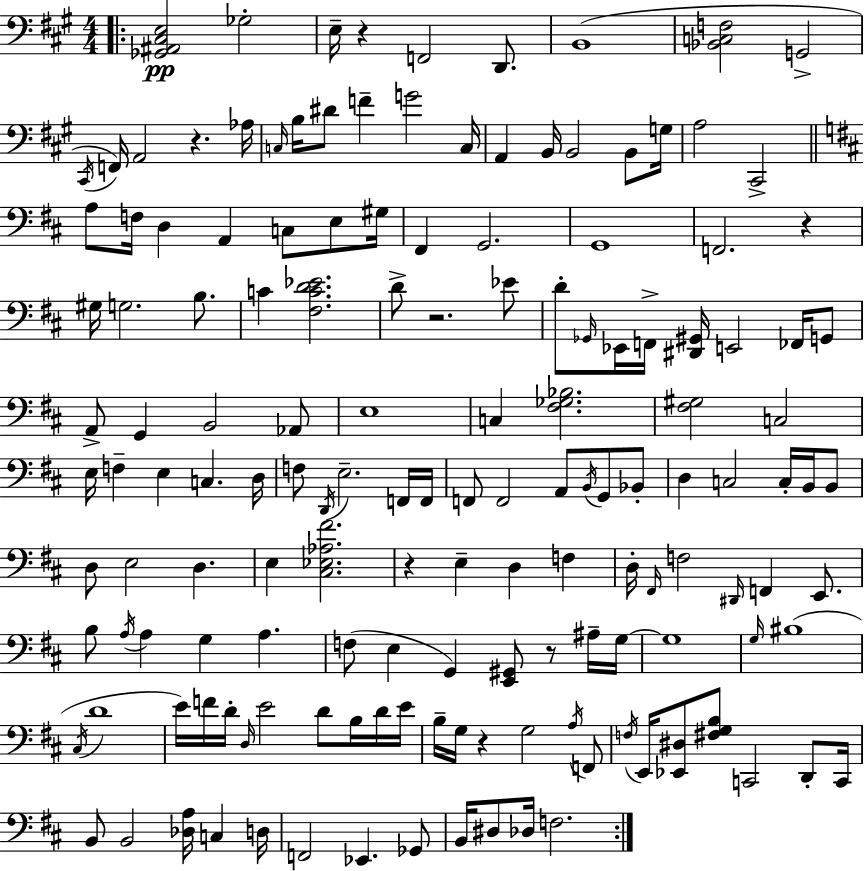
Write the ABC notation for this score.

X:1
T:
M:4/4
L:1/8
K:A clef=bass
|: !pp![_G,,^A,,C,E,]4 ._G,4 | !tenuto!E,/2 z2 =F,,4 D,,3/2 | (B,,8 | [_B,,=C,=F,]4 !accent!=G,,4 |
{/C,,/2} =F,,/2) A,,4 z3 _A,/2 | {=C,/2} B,/2 ^D !tenuto!=F2 =G4 =C,/2 | A,,2 B,,/2 B,,4 B,, =G,/2 | A,4 !accent!C,,4 ||
K:D clef=bass
A, =F,/2 D,2 A,,2 =C, E, ^G,/2 | F,,2 G,,6 | G,,8 | =F,,6 z2 |
^G,/2 =G,6 B,3/2 | =C2 [F,=CD_E]6 | !accent!D z6 _E | .D {_G,,/2} _E,,/2 !accent!=F,,/2 [^D,,^G,,]/2 =E,,4 _F,,/2 =G,, |
!accent!A,, G,,2 B,,4 _A,, | E,8 | =C,2 [F,_G,_B,]6 | [F,^G,]4 =C,4 |
E,/2 !tenuto!=F,2 E,2 =C,3 D,/2 | =F, {/D,,/2} !tenuto!E,6 =F,,/2 =F,,/2 | =F,, =F,,4 A,, {/B,,/2} G,, ._B,, | D,2 =C,4 .=C,/2 B,,/2 B,, |
D, E,4 D,3 | E,2 [C,_E,_A,F]6 | z2 !tenuto!E,2 D,2 =F,2 | .D,/2 {F,,/2} =F,4 {^D,,/2} =F,,2 E,,3/2 |
B, {/A,/2} A,2 G,2 A,3 | (=F, E,2 G,,2) [E,,^G,,] z !tenuto!^A,/2 =G,/2- | G,8 | {G,/2} (^B,8 |
{/C,/2} D8 | E/2) =F/2 .D/2 {D,/2} E4 D B,/2 D/2 E/2 | !tenuto!B,/2 G,/2 z2 G,4 {/A,/2} =F,, | {/=F,/2} E,,/2 [_E,,^D,] [^F,G,B,] =C,,4 .=D,, =C,,/2 |
B,, B,,4 [_D,A,]/2 =C,2 =D,/2 | =F,,4 _E,,3 _G,, | B,,/2 ^D, _D,/2 =F,6 :|